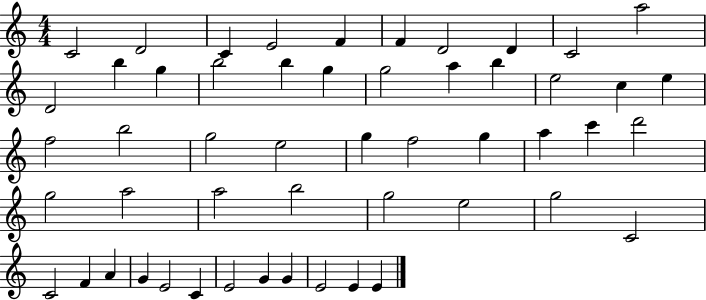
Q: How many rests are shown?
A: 0